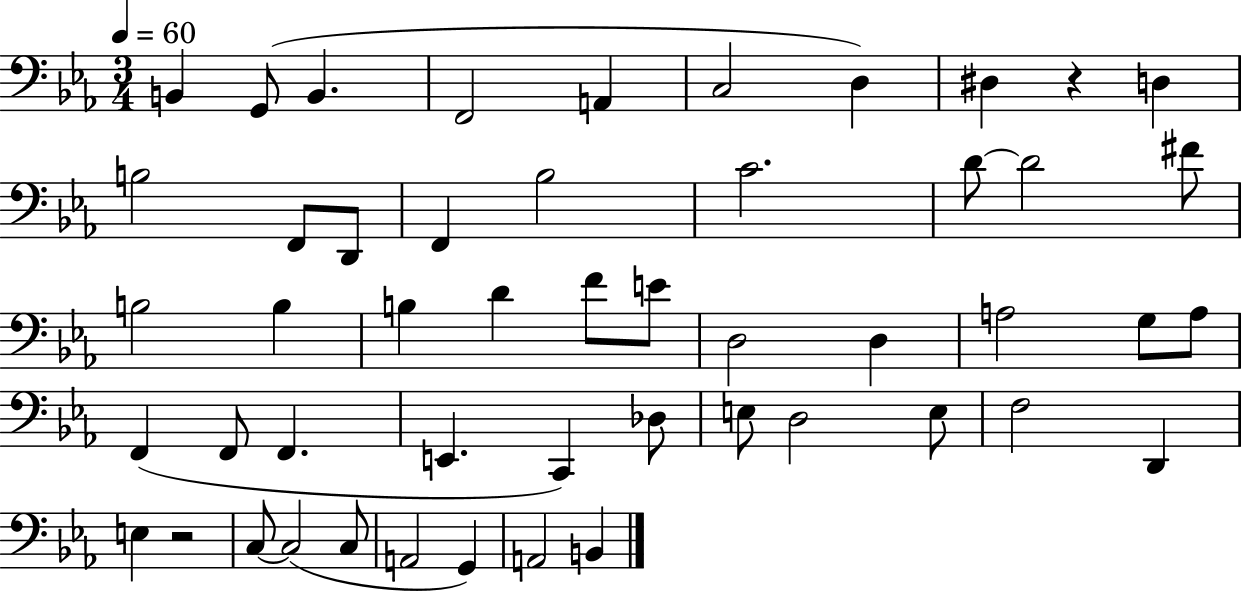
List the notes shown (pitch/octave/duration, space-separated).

B2/q G2/e B2/q. F2/h A2/q C3/h D3/q D#3/q R/q D3/q B3/h F2/e D2/e F2/q Bb3/h C4/h. D4/e D4/h F#4/e B3/h B3/q B3/q D4/q F4/e E4/e D3/h D3/q A3/h G3/e A3/e F2/q F2/e F2/q. E2/q. C2/q Db3/e E3/e D3/h E3/e F3/h D2/q E3/q R/h C3/e C3/h C3/e A2/h G2/q A2/h B2/q